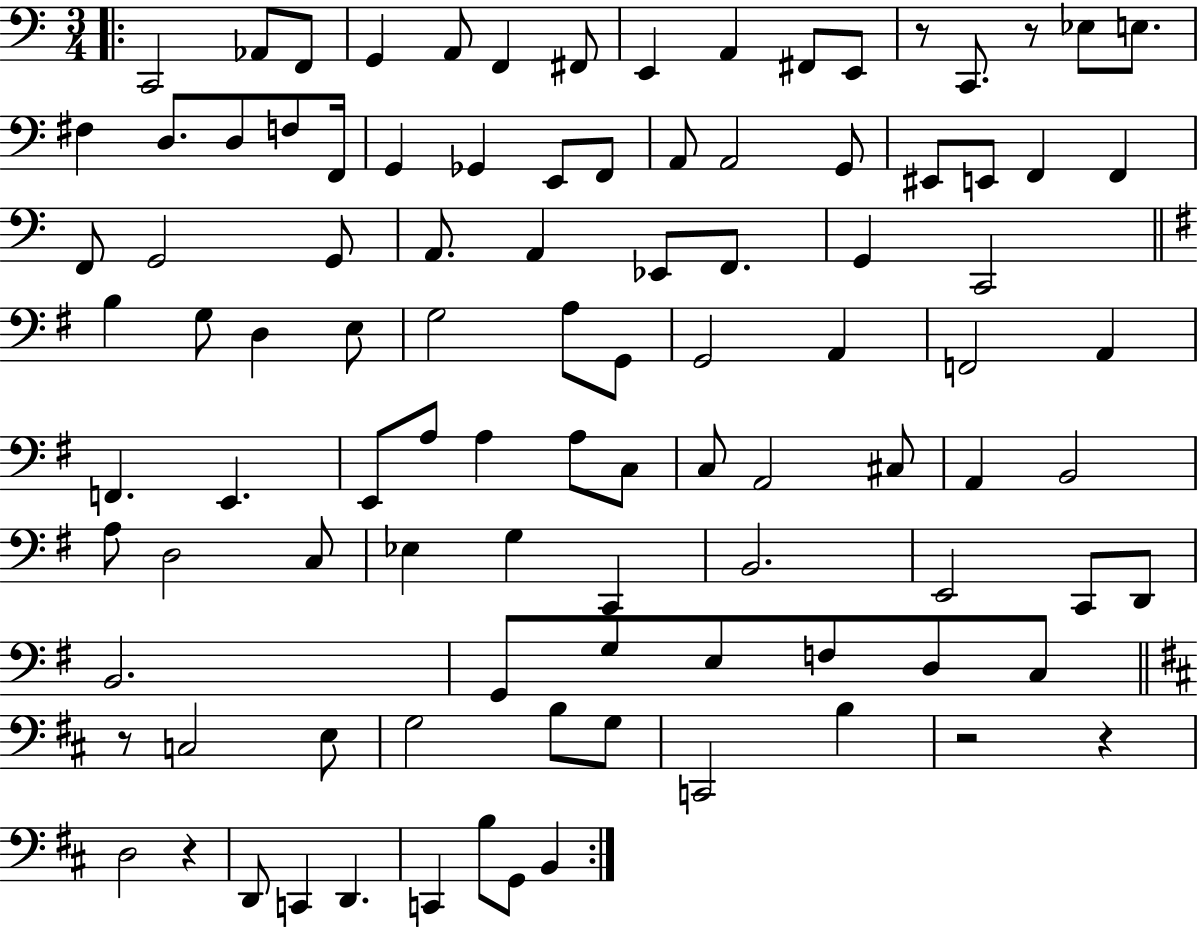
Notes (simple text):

C2/h Ab2/e F2/e G2/q A2/e F2/q F#2/e E2/q A2/q F#2/e E2/e R/e C2/e. R/e Eb3/e E3/e. F#3/q D3/e. D3/e F3/e F2/s G2/q Gb2/q E2/e F2/e A2/e A2/h G2/e E#2/e E2/e F2/q F2/q F2/e G2/h G2/e A2/e. A2/q Eb2/e F2/e. G2/q C2/h B3/q G3/e D3/q E3/e G3/h A3/e G2/e G2/h A2/q F2/h A2/q F2/q. E2/q. E2/e A3/e A3/q A3/e C3/e C3/e A2/h C#3/e A2/q B2/h A3/e D3/h C3/e Eb3/q G3/q C2/q B2/h. E2/h C2/e D2/e B2/h. G2/e G3/e E3/e F3/e D3/e C3/e R/e C3/h E3/e G3/h B3/e G3/e C2/h B3/q R/h R/q D3/h R/q D2/e C2/q D2/q. C2/q B3/e G2/e B2/q